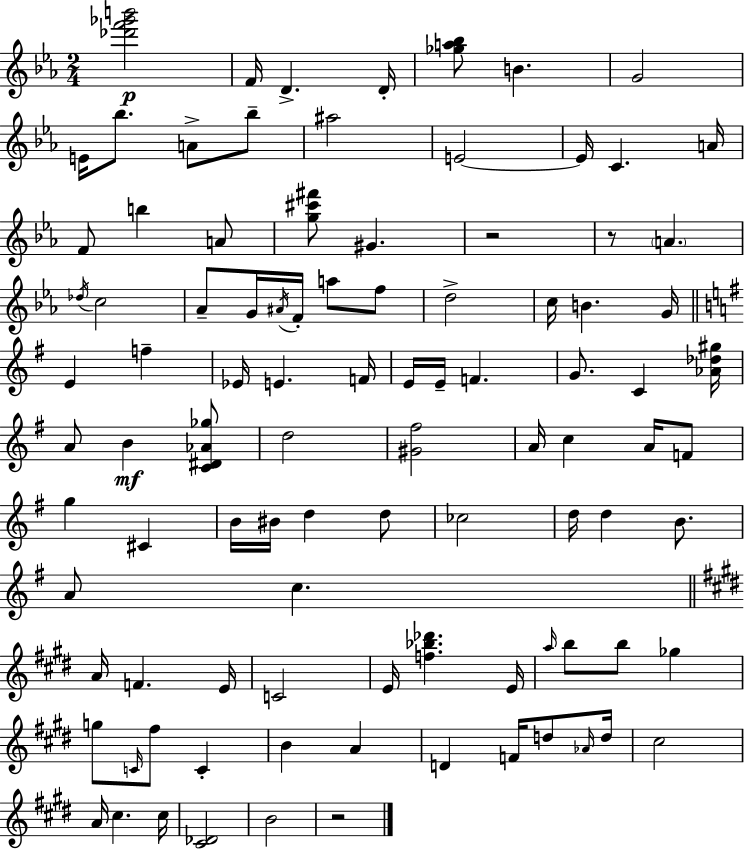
[Db6,F6,Gb6,B6]/h F4/s D4/q. D4/s [Gb5,A5,Bb5]/e B4/q. G4/h E4/s Bb5/e. A4/e Bb5/e A#5/h E4/h E4/s C4/q. A4/s F4/e B5/q A4/e [G5,C#6,F#6]/e G#4/q. R/h R/e A4/q. {Db5/s} C5/h Ab4/e G4/s {A#4/s} F4/s A5/e F5/e D5/h C5/s B4/q. G4/s E4/q F5/q Eb4/s E4/q. F4/s E4/s E4/s F4/q. G4/e. C4/q [Ab4,Db5,G#5]/s A4/e B4/q [C4,D#4,Ab4,Gb5]/e D5/h [G#4,F#5]/h A4/s C5/q A4/s F4/e G5/q C#4/q B4/s B#4/s D5/q D5/e Cb5/h D5/s D5/q B4/e. A4/e C5/q. A4/s F4/q. E4/s C4/h E4/s [F5,Bb5,Db6]/q. E4/s {A5/s} B5/e B5/e Gb5/q G5/e {C4/s} F#5/e C4/q B4/q A4/q D4/q F4/s D5/e {Ab4/s} D5/s C#5/h A4/s C#5/q. C#5/s [C#4,Db4]/h B4/h R/h